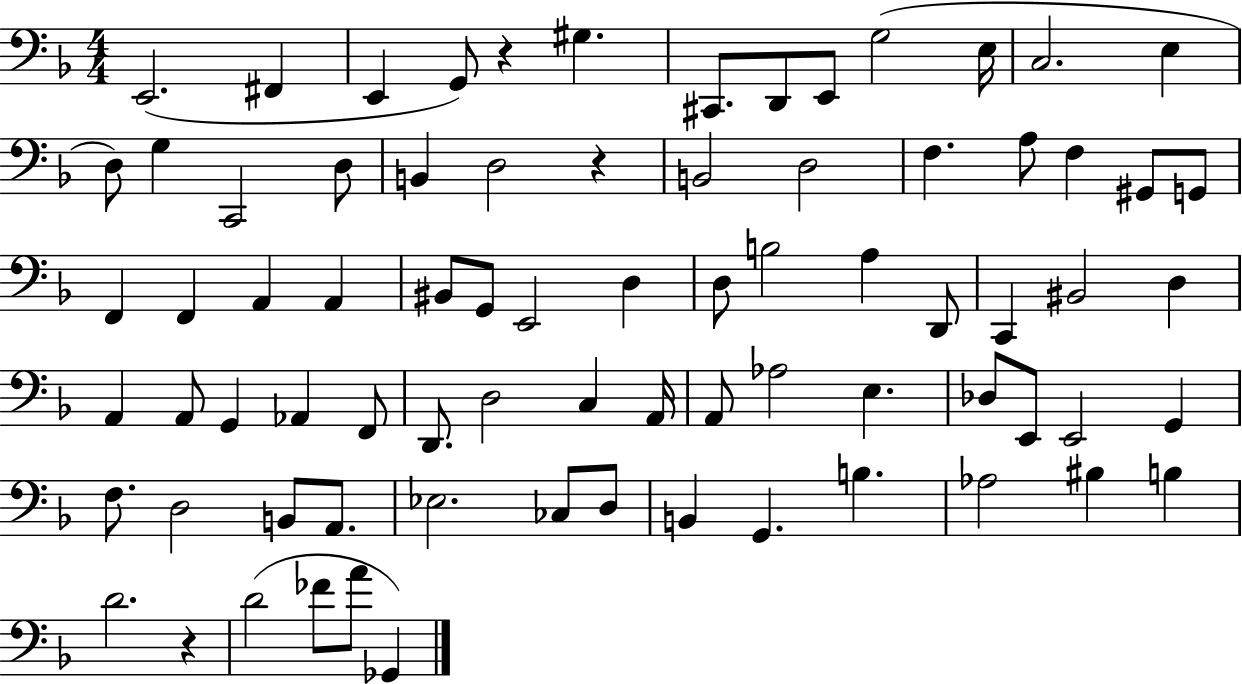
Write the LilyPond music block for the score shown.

{
  \clef bass
  \numericTimeSignature
  \time 4/4
  \key f \major
  e,2.( fis,4 | e,4 g,8) r4 gis4. | cis,8. d,8 e,8 g2( e16 | c2. e4 | \break d8) g4 c,2 d8 | b,4 d2 r4 | b,2 d2 | f4. a8 f4 gis,8 g,8 | \break f,4 f,4 a,4 a,4 | bis,8 g,8 e,2 d4 | d8 b2 a4 d,8 | c,4 bis,2 d4 | \break a,4 a,8 g,4 aes,4 f,8 | d,8. d2 c4 a,16 | a,8 aes2 e4. | des8 e,8 e,2 g,4 | \break f8. d2 b,8 a,8. | ees2. ces8 d8 | b,4 g,4. b4. | aes2 bis4 b4 | \break d'2. r4 | d'2( fes'8 a'8 ges,4) | \bar "|."
}